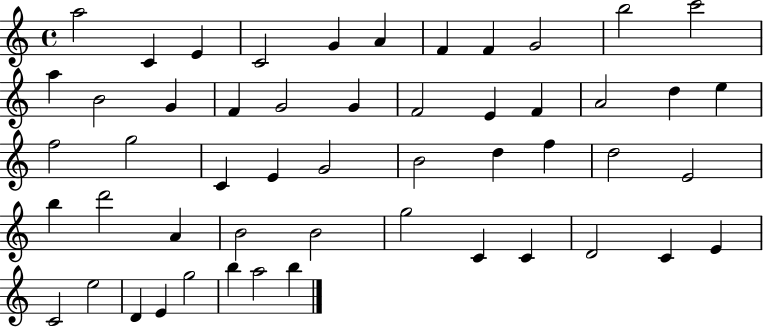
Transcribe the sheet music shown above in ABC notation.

X:1
T:
M:C
L:1/8
K:C
a4 C2 E2 | C4 G2 A2 | F2 F2 G4 | b4 c'4 |
a2 B4 G2 | F2 G4 G2 | F4 E2 F2 | A4 d2 e2 |
f4 g4 | C2 E2 G4 | B4 d2 f2 | d4 E4 |
b2 d'4 A2 | B4 B4 | g4 C2 C2 | D4 C2 E2 |
C4 e4 | D2 E2 g4 | b2 a4 b2 |]